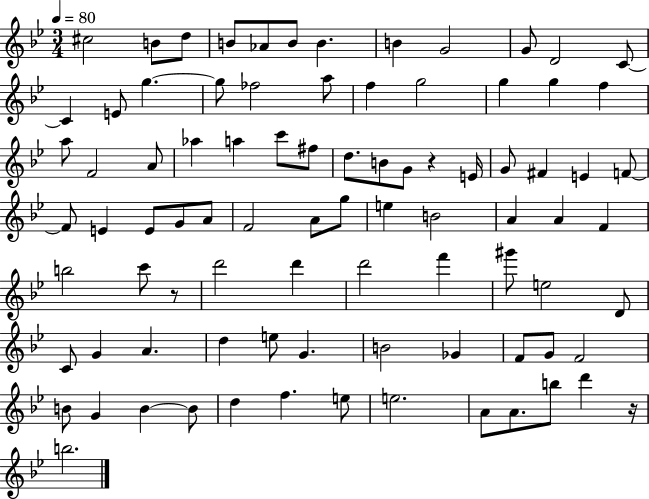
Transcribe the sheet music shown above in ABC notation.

X:1
T:
M:3/4
L:1/8
Q:1/4=80
K:Bb
^c4 =B d | =B _A =B =B3 | =B2 G4 | G D4 C- |
C2 =E g3- | g _f4 a | f2 g4 | g2 g2 f2 |
a F4 A | _a2 =a2 c' ^f | d3/2 =B G z2 =E/2 | G ^F2 =E2 =F- |
F =E2 =E G A | F4 A g | =e2 =B4 | A2 A2 F2 |
=b4 c' z | d'4 d'2 | d'4 f'2 | ^g' =e4 D |
C G2 A3 | d2 =e G3 | =B4 _G2 | F G F4 |
=B G2 =B2- =B | d2 f3 =e | =e6 | A A3/2 =b d'2 z/2 |
=b6 |]